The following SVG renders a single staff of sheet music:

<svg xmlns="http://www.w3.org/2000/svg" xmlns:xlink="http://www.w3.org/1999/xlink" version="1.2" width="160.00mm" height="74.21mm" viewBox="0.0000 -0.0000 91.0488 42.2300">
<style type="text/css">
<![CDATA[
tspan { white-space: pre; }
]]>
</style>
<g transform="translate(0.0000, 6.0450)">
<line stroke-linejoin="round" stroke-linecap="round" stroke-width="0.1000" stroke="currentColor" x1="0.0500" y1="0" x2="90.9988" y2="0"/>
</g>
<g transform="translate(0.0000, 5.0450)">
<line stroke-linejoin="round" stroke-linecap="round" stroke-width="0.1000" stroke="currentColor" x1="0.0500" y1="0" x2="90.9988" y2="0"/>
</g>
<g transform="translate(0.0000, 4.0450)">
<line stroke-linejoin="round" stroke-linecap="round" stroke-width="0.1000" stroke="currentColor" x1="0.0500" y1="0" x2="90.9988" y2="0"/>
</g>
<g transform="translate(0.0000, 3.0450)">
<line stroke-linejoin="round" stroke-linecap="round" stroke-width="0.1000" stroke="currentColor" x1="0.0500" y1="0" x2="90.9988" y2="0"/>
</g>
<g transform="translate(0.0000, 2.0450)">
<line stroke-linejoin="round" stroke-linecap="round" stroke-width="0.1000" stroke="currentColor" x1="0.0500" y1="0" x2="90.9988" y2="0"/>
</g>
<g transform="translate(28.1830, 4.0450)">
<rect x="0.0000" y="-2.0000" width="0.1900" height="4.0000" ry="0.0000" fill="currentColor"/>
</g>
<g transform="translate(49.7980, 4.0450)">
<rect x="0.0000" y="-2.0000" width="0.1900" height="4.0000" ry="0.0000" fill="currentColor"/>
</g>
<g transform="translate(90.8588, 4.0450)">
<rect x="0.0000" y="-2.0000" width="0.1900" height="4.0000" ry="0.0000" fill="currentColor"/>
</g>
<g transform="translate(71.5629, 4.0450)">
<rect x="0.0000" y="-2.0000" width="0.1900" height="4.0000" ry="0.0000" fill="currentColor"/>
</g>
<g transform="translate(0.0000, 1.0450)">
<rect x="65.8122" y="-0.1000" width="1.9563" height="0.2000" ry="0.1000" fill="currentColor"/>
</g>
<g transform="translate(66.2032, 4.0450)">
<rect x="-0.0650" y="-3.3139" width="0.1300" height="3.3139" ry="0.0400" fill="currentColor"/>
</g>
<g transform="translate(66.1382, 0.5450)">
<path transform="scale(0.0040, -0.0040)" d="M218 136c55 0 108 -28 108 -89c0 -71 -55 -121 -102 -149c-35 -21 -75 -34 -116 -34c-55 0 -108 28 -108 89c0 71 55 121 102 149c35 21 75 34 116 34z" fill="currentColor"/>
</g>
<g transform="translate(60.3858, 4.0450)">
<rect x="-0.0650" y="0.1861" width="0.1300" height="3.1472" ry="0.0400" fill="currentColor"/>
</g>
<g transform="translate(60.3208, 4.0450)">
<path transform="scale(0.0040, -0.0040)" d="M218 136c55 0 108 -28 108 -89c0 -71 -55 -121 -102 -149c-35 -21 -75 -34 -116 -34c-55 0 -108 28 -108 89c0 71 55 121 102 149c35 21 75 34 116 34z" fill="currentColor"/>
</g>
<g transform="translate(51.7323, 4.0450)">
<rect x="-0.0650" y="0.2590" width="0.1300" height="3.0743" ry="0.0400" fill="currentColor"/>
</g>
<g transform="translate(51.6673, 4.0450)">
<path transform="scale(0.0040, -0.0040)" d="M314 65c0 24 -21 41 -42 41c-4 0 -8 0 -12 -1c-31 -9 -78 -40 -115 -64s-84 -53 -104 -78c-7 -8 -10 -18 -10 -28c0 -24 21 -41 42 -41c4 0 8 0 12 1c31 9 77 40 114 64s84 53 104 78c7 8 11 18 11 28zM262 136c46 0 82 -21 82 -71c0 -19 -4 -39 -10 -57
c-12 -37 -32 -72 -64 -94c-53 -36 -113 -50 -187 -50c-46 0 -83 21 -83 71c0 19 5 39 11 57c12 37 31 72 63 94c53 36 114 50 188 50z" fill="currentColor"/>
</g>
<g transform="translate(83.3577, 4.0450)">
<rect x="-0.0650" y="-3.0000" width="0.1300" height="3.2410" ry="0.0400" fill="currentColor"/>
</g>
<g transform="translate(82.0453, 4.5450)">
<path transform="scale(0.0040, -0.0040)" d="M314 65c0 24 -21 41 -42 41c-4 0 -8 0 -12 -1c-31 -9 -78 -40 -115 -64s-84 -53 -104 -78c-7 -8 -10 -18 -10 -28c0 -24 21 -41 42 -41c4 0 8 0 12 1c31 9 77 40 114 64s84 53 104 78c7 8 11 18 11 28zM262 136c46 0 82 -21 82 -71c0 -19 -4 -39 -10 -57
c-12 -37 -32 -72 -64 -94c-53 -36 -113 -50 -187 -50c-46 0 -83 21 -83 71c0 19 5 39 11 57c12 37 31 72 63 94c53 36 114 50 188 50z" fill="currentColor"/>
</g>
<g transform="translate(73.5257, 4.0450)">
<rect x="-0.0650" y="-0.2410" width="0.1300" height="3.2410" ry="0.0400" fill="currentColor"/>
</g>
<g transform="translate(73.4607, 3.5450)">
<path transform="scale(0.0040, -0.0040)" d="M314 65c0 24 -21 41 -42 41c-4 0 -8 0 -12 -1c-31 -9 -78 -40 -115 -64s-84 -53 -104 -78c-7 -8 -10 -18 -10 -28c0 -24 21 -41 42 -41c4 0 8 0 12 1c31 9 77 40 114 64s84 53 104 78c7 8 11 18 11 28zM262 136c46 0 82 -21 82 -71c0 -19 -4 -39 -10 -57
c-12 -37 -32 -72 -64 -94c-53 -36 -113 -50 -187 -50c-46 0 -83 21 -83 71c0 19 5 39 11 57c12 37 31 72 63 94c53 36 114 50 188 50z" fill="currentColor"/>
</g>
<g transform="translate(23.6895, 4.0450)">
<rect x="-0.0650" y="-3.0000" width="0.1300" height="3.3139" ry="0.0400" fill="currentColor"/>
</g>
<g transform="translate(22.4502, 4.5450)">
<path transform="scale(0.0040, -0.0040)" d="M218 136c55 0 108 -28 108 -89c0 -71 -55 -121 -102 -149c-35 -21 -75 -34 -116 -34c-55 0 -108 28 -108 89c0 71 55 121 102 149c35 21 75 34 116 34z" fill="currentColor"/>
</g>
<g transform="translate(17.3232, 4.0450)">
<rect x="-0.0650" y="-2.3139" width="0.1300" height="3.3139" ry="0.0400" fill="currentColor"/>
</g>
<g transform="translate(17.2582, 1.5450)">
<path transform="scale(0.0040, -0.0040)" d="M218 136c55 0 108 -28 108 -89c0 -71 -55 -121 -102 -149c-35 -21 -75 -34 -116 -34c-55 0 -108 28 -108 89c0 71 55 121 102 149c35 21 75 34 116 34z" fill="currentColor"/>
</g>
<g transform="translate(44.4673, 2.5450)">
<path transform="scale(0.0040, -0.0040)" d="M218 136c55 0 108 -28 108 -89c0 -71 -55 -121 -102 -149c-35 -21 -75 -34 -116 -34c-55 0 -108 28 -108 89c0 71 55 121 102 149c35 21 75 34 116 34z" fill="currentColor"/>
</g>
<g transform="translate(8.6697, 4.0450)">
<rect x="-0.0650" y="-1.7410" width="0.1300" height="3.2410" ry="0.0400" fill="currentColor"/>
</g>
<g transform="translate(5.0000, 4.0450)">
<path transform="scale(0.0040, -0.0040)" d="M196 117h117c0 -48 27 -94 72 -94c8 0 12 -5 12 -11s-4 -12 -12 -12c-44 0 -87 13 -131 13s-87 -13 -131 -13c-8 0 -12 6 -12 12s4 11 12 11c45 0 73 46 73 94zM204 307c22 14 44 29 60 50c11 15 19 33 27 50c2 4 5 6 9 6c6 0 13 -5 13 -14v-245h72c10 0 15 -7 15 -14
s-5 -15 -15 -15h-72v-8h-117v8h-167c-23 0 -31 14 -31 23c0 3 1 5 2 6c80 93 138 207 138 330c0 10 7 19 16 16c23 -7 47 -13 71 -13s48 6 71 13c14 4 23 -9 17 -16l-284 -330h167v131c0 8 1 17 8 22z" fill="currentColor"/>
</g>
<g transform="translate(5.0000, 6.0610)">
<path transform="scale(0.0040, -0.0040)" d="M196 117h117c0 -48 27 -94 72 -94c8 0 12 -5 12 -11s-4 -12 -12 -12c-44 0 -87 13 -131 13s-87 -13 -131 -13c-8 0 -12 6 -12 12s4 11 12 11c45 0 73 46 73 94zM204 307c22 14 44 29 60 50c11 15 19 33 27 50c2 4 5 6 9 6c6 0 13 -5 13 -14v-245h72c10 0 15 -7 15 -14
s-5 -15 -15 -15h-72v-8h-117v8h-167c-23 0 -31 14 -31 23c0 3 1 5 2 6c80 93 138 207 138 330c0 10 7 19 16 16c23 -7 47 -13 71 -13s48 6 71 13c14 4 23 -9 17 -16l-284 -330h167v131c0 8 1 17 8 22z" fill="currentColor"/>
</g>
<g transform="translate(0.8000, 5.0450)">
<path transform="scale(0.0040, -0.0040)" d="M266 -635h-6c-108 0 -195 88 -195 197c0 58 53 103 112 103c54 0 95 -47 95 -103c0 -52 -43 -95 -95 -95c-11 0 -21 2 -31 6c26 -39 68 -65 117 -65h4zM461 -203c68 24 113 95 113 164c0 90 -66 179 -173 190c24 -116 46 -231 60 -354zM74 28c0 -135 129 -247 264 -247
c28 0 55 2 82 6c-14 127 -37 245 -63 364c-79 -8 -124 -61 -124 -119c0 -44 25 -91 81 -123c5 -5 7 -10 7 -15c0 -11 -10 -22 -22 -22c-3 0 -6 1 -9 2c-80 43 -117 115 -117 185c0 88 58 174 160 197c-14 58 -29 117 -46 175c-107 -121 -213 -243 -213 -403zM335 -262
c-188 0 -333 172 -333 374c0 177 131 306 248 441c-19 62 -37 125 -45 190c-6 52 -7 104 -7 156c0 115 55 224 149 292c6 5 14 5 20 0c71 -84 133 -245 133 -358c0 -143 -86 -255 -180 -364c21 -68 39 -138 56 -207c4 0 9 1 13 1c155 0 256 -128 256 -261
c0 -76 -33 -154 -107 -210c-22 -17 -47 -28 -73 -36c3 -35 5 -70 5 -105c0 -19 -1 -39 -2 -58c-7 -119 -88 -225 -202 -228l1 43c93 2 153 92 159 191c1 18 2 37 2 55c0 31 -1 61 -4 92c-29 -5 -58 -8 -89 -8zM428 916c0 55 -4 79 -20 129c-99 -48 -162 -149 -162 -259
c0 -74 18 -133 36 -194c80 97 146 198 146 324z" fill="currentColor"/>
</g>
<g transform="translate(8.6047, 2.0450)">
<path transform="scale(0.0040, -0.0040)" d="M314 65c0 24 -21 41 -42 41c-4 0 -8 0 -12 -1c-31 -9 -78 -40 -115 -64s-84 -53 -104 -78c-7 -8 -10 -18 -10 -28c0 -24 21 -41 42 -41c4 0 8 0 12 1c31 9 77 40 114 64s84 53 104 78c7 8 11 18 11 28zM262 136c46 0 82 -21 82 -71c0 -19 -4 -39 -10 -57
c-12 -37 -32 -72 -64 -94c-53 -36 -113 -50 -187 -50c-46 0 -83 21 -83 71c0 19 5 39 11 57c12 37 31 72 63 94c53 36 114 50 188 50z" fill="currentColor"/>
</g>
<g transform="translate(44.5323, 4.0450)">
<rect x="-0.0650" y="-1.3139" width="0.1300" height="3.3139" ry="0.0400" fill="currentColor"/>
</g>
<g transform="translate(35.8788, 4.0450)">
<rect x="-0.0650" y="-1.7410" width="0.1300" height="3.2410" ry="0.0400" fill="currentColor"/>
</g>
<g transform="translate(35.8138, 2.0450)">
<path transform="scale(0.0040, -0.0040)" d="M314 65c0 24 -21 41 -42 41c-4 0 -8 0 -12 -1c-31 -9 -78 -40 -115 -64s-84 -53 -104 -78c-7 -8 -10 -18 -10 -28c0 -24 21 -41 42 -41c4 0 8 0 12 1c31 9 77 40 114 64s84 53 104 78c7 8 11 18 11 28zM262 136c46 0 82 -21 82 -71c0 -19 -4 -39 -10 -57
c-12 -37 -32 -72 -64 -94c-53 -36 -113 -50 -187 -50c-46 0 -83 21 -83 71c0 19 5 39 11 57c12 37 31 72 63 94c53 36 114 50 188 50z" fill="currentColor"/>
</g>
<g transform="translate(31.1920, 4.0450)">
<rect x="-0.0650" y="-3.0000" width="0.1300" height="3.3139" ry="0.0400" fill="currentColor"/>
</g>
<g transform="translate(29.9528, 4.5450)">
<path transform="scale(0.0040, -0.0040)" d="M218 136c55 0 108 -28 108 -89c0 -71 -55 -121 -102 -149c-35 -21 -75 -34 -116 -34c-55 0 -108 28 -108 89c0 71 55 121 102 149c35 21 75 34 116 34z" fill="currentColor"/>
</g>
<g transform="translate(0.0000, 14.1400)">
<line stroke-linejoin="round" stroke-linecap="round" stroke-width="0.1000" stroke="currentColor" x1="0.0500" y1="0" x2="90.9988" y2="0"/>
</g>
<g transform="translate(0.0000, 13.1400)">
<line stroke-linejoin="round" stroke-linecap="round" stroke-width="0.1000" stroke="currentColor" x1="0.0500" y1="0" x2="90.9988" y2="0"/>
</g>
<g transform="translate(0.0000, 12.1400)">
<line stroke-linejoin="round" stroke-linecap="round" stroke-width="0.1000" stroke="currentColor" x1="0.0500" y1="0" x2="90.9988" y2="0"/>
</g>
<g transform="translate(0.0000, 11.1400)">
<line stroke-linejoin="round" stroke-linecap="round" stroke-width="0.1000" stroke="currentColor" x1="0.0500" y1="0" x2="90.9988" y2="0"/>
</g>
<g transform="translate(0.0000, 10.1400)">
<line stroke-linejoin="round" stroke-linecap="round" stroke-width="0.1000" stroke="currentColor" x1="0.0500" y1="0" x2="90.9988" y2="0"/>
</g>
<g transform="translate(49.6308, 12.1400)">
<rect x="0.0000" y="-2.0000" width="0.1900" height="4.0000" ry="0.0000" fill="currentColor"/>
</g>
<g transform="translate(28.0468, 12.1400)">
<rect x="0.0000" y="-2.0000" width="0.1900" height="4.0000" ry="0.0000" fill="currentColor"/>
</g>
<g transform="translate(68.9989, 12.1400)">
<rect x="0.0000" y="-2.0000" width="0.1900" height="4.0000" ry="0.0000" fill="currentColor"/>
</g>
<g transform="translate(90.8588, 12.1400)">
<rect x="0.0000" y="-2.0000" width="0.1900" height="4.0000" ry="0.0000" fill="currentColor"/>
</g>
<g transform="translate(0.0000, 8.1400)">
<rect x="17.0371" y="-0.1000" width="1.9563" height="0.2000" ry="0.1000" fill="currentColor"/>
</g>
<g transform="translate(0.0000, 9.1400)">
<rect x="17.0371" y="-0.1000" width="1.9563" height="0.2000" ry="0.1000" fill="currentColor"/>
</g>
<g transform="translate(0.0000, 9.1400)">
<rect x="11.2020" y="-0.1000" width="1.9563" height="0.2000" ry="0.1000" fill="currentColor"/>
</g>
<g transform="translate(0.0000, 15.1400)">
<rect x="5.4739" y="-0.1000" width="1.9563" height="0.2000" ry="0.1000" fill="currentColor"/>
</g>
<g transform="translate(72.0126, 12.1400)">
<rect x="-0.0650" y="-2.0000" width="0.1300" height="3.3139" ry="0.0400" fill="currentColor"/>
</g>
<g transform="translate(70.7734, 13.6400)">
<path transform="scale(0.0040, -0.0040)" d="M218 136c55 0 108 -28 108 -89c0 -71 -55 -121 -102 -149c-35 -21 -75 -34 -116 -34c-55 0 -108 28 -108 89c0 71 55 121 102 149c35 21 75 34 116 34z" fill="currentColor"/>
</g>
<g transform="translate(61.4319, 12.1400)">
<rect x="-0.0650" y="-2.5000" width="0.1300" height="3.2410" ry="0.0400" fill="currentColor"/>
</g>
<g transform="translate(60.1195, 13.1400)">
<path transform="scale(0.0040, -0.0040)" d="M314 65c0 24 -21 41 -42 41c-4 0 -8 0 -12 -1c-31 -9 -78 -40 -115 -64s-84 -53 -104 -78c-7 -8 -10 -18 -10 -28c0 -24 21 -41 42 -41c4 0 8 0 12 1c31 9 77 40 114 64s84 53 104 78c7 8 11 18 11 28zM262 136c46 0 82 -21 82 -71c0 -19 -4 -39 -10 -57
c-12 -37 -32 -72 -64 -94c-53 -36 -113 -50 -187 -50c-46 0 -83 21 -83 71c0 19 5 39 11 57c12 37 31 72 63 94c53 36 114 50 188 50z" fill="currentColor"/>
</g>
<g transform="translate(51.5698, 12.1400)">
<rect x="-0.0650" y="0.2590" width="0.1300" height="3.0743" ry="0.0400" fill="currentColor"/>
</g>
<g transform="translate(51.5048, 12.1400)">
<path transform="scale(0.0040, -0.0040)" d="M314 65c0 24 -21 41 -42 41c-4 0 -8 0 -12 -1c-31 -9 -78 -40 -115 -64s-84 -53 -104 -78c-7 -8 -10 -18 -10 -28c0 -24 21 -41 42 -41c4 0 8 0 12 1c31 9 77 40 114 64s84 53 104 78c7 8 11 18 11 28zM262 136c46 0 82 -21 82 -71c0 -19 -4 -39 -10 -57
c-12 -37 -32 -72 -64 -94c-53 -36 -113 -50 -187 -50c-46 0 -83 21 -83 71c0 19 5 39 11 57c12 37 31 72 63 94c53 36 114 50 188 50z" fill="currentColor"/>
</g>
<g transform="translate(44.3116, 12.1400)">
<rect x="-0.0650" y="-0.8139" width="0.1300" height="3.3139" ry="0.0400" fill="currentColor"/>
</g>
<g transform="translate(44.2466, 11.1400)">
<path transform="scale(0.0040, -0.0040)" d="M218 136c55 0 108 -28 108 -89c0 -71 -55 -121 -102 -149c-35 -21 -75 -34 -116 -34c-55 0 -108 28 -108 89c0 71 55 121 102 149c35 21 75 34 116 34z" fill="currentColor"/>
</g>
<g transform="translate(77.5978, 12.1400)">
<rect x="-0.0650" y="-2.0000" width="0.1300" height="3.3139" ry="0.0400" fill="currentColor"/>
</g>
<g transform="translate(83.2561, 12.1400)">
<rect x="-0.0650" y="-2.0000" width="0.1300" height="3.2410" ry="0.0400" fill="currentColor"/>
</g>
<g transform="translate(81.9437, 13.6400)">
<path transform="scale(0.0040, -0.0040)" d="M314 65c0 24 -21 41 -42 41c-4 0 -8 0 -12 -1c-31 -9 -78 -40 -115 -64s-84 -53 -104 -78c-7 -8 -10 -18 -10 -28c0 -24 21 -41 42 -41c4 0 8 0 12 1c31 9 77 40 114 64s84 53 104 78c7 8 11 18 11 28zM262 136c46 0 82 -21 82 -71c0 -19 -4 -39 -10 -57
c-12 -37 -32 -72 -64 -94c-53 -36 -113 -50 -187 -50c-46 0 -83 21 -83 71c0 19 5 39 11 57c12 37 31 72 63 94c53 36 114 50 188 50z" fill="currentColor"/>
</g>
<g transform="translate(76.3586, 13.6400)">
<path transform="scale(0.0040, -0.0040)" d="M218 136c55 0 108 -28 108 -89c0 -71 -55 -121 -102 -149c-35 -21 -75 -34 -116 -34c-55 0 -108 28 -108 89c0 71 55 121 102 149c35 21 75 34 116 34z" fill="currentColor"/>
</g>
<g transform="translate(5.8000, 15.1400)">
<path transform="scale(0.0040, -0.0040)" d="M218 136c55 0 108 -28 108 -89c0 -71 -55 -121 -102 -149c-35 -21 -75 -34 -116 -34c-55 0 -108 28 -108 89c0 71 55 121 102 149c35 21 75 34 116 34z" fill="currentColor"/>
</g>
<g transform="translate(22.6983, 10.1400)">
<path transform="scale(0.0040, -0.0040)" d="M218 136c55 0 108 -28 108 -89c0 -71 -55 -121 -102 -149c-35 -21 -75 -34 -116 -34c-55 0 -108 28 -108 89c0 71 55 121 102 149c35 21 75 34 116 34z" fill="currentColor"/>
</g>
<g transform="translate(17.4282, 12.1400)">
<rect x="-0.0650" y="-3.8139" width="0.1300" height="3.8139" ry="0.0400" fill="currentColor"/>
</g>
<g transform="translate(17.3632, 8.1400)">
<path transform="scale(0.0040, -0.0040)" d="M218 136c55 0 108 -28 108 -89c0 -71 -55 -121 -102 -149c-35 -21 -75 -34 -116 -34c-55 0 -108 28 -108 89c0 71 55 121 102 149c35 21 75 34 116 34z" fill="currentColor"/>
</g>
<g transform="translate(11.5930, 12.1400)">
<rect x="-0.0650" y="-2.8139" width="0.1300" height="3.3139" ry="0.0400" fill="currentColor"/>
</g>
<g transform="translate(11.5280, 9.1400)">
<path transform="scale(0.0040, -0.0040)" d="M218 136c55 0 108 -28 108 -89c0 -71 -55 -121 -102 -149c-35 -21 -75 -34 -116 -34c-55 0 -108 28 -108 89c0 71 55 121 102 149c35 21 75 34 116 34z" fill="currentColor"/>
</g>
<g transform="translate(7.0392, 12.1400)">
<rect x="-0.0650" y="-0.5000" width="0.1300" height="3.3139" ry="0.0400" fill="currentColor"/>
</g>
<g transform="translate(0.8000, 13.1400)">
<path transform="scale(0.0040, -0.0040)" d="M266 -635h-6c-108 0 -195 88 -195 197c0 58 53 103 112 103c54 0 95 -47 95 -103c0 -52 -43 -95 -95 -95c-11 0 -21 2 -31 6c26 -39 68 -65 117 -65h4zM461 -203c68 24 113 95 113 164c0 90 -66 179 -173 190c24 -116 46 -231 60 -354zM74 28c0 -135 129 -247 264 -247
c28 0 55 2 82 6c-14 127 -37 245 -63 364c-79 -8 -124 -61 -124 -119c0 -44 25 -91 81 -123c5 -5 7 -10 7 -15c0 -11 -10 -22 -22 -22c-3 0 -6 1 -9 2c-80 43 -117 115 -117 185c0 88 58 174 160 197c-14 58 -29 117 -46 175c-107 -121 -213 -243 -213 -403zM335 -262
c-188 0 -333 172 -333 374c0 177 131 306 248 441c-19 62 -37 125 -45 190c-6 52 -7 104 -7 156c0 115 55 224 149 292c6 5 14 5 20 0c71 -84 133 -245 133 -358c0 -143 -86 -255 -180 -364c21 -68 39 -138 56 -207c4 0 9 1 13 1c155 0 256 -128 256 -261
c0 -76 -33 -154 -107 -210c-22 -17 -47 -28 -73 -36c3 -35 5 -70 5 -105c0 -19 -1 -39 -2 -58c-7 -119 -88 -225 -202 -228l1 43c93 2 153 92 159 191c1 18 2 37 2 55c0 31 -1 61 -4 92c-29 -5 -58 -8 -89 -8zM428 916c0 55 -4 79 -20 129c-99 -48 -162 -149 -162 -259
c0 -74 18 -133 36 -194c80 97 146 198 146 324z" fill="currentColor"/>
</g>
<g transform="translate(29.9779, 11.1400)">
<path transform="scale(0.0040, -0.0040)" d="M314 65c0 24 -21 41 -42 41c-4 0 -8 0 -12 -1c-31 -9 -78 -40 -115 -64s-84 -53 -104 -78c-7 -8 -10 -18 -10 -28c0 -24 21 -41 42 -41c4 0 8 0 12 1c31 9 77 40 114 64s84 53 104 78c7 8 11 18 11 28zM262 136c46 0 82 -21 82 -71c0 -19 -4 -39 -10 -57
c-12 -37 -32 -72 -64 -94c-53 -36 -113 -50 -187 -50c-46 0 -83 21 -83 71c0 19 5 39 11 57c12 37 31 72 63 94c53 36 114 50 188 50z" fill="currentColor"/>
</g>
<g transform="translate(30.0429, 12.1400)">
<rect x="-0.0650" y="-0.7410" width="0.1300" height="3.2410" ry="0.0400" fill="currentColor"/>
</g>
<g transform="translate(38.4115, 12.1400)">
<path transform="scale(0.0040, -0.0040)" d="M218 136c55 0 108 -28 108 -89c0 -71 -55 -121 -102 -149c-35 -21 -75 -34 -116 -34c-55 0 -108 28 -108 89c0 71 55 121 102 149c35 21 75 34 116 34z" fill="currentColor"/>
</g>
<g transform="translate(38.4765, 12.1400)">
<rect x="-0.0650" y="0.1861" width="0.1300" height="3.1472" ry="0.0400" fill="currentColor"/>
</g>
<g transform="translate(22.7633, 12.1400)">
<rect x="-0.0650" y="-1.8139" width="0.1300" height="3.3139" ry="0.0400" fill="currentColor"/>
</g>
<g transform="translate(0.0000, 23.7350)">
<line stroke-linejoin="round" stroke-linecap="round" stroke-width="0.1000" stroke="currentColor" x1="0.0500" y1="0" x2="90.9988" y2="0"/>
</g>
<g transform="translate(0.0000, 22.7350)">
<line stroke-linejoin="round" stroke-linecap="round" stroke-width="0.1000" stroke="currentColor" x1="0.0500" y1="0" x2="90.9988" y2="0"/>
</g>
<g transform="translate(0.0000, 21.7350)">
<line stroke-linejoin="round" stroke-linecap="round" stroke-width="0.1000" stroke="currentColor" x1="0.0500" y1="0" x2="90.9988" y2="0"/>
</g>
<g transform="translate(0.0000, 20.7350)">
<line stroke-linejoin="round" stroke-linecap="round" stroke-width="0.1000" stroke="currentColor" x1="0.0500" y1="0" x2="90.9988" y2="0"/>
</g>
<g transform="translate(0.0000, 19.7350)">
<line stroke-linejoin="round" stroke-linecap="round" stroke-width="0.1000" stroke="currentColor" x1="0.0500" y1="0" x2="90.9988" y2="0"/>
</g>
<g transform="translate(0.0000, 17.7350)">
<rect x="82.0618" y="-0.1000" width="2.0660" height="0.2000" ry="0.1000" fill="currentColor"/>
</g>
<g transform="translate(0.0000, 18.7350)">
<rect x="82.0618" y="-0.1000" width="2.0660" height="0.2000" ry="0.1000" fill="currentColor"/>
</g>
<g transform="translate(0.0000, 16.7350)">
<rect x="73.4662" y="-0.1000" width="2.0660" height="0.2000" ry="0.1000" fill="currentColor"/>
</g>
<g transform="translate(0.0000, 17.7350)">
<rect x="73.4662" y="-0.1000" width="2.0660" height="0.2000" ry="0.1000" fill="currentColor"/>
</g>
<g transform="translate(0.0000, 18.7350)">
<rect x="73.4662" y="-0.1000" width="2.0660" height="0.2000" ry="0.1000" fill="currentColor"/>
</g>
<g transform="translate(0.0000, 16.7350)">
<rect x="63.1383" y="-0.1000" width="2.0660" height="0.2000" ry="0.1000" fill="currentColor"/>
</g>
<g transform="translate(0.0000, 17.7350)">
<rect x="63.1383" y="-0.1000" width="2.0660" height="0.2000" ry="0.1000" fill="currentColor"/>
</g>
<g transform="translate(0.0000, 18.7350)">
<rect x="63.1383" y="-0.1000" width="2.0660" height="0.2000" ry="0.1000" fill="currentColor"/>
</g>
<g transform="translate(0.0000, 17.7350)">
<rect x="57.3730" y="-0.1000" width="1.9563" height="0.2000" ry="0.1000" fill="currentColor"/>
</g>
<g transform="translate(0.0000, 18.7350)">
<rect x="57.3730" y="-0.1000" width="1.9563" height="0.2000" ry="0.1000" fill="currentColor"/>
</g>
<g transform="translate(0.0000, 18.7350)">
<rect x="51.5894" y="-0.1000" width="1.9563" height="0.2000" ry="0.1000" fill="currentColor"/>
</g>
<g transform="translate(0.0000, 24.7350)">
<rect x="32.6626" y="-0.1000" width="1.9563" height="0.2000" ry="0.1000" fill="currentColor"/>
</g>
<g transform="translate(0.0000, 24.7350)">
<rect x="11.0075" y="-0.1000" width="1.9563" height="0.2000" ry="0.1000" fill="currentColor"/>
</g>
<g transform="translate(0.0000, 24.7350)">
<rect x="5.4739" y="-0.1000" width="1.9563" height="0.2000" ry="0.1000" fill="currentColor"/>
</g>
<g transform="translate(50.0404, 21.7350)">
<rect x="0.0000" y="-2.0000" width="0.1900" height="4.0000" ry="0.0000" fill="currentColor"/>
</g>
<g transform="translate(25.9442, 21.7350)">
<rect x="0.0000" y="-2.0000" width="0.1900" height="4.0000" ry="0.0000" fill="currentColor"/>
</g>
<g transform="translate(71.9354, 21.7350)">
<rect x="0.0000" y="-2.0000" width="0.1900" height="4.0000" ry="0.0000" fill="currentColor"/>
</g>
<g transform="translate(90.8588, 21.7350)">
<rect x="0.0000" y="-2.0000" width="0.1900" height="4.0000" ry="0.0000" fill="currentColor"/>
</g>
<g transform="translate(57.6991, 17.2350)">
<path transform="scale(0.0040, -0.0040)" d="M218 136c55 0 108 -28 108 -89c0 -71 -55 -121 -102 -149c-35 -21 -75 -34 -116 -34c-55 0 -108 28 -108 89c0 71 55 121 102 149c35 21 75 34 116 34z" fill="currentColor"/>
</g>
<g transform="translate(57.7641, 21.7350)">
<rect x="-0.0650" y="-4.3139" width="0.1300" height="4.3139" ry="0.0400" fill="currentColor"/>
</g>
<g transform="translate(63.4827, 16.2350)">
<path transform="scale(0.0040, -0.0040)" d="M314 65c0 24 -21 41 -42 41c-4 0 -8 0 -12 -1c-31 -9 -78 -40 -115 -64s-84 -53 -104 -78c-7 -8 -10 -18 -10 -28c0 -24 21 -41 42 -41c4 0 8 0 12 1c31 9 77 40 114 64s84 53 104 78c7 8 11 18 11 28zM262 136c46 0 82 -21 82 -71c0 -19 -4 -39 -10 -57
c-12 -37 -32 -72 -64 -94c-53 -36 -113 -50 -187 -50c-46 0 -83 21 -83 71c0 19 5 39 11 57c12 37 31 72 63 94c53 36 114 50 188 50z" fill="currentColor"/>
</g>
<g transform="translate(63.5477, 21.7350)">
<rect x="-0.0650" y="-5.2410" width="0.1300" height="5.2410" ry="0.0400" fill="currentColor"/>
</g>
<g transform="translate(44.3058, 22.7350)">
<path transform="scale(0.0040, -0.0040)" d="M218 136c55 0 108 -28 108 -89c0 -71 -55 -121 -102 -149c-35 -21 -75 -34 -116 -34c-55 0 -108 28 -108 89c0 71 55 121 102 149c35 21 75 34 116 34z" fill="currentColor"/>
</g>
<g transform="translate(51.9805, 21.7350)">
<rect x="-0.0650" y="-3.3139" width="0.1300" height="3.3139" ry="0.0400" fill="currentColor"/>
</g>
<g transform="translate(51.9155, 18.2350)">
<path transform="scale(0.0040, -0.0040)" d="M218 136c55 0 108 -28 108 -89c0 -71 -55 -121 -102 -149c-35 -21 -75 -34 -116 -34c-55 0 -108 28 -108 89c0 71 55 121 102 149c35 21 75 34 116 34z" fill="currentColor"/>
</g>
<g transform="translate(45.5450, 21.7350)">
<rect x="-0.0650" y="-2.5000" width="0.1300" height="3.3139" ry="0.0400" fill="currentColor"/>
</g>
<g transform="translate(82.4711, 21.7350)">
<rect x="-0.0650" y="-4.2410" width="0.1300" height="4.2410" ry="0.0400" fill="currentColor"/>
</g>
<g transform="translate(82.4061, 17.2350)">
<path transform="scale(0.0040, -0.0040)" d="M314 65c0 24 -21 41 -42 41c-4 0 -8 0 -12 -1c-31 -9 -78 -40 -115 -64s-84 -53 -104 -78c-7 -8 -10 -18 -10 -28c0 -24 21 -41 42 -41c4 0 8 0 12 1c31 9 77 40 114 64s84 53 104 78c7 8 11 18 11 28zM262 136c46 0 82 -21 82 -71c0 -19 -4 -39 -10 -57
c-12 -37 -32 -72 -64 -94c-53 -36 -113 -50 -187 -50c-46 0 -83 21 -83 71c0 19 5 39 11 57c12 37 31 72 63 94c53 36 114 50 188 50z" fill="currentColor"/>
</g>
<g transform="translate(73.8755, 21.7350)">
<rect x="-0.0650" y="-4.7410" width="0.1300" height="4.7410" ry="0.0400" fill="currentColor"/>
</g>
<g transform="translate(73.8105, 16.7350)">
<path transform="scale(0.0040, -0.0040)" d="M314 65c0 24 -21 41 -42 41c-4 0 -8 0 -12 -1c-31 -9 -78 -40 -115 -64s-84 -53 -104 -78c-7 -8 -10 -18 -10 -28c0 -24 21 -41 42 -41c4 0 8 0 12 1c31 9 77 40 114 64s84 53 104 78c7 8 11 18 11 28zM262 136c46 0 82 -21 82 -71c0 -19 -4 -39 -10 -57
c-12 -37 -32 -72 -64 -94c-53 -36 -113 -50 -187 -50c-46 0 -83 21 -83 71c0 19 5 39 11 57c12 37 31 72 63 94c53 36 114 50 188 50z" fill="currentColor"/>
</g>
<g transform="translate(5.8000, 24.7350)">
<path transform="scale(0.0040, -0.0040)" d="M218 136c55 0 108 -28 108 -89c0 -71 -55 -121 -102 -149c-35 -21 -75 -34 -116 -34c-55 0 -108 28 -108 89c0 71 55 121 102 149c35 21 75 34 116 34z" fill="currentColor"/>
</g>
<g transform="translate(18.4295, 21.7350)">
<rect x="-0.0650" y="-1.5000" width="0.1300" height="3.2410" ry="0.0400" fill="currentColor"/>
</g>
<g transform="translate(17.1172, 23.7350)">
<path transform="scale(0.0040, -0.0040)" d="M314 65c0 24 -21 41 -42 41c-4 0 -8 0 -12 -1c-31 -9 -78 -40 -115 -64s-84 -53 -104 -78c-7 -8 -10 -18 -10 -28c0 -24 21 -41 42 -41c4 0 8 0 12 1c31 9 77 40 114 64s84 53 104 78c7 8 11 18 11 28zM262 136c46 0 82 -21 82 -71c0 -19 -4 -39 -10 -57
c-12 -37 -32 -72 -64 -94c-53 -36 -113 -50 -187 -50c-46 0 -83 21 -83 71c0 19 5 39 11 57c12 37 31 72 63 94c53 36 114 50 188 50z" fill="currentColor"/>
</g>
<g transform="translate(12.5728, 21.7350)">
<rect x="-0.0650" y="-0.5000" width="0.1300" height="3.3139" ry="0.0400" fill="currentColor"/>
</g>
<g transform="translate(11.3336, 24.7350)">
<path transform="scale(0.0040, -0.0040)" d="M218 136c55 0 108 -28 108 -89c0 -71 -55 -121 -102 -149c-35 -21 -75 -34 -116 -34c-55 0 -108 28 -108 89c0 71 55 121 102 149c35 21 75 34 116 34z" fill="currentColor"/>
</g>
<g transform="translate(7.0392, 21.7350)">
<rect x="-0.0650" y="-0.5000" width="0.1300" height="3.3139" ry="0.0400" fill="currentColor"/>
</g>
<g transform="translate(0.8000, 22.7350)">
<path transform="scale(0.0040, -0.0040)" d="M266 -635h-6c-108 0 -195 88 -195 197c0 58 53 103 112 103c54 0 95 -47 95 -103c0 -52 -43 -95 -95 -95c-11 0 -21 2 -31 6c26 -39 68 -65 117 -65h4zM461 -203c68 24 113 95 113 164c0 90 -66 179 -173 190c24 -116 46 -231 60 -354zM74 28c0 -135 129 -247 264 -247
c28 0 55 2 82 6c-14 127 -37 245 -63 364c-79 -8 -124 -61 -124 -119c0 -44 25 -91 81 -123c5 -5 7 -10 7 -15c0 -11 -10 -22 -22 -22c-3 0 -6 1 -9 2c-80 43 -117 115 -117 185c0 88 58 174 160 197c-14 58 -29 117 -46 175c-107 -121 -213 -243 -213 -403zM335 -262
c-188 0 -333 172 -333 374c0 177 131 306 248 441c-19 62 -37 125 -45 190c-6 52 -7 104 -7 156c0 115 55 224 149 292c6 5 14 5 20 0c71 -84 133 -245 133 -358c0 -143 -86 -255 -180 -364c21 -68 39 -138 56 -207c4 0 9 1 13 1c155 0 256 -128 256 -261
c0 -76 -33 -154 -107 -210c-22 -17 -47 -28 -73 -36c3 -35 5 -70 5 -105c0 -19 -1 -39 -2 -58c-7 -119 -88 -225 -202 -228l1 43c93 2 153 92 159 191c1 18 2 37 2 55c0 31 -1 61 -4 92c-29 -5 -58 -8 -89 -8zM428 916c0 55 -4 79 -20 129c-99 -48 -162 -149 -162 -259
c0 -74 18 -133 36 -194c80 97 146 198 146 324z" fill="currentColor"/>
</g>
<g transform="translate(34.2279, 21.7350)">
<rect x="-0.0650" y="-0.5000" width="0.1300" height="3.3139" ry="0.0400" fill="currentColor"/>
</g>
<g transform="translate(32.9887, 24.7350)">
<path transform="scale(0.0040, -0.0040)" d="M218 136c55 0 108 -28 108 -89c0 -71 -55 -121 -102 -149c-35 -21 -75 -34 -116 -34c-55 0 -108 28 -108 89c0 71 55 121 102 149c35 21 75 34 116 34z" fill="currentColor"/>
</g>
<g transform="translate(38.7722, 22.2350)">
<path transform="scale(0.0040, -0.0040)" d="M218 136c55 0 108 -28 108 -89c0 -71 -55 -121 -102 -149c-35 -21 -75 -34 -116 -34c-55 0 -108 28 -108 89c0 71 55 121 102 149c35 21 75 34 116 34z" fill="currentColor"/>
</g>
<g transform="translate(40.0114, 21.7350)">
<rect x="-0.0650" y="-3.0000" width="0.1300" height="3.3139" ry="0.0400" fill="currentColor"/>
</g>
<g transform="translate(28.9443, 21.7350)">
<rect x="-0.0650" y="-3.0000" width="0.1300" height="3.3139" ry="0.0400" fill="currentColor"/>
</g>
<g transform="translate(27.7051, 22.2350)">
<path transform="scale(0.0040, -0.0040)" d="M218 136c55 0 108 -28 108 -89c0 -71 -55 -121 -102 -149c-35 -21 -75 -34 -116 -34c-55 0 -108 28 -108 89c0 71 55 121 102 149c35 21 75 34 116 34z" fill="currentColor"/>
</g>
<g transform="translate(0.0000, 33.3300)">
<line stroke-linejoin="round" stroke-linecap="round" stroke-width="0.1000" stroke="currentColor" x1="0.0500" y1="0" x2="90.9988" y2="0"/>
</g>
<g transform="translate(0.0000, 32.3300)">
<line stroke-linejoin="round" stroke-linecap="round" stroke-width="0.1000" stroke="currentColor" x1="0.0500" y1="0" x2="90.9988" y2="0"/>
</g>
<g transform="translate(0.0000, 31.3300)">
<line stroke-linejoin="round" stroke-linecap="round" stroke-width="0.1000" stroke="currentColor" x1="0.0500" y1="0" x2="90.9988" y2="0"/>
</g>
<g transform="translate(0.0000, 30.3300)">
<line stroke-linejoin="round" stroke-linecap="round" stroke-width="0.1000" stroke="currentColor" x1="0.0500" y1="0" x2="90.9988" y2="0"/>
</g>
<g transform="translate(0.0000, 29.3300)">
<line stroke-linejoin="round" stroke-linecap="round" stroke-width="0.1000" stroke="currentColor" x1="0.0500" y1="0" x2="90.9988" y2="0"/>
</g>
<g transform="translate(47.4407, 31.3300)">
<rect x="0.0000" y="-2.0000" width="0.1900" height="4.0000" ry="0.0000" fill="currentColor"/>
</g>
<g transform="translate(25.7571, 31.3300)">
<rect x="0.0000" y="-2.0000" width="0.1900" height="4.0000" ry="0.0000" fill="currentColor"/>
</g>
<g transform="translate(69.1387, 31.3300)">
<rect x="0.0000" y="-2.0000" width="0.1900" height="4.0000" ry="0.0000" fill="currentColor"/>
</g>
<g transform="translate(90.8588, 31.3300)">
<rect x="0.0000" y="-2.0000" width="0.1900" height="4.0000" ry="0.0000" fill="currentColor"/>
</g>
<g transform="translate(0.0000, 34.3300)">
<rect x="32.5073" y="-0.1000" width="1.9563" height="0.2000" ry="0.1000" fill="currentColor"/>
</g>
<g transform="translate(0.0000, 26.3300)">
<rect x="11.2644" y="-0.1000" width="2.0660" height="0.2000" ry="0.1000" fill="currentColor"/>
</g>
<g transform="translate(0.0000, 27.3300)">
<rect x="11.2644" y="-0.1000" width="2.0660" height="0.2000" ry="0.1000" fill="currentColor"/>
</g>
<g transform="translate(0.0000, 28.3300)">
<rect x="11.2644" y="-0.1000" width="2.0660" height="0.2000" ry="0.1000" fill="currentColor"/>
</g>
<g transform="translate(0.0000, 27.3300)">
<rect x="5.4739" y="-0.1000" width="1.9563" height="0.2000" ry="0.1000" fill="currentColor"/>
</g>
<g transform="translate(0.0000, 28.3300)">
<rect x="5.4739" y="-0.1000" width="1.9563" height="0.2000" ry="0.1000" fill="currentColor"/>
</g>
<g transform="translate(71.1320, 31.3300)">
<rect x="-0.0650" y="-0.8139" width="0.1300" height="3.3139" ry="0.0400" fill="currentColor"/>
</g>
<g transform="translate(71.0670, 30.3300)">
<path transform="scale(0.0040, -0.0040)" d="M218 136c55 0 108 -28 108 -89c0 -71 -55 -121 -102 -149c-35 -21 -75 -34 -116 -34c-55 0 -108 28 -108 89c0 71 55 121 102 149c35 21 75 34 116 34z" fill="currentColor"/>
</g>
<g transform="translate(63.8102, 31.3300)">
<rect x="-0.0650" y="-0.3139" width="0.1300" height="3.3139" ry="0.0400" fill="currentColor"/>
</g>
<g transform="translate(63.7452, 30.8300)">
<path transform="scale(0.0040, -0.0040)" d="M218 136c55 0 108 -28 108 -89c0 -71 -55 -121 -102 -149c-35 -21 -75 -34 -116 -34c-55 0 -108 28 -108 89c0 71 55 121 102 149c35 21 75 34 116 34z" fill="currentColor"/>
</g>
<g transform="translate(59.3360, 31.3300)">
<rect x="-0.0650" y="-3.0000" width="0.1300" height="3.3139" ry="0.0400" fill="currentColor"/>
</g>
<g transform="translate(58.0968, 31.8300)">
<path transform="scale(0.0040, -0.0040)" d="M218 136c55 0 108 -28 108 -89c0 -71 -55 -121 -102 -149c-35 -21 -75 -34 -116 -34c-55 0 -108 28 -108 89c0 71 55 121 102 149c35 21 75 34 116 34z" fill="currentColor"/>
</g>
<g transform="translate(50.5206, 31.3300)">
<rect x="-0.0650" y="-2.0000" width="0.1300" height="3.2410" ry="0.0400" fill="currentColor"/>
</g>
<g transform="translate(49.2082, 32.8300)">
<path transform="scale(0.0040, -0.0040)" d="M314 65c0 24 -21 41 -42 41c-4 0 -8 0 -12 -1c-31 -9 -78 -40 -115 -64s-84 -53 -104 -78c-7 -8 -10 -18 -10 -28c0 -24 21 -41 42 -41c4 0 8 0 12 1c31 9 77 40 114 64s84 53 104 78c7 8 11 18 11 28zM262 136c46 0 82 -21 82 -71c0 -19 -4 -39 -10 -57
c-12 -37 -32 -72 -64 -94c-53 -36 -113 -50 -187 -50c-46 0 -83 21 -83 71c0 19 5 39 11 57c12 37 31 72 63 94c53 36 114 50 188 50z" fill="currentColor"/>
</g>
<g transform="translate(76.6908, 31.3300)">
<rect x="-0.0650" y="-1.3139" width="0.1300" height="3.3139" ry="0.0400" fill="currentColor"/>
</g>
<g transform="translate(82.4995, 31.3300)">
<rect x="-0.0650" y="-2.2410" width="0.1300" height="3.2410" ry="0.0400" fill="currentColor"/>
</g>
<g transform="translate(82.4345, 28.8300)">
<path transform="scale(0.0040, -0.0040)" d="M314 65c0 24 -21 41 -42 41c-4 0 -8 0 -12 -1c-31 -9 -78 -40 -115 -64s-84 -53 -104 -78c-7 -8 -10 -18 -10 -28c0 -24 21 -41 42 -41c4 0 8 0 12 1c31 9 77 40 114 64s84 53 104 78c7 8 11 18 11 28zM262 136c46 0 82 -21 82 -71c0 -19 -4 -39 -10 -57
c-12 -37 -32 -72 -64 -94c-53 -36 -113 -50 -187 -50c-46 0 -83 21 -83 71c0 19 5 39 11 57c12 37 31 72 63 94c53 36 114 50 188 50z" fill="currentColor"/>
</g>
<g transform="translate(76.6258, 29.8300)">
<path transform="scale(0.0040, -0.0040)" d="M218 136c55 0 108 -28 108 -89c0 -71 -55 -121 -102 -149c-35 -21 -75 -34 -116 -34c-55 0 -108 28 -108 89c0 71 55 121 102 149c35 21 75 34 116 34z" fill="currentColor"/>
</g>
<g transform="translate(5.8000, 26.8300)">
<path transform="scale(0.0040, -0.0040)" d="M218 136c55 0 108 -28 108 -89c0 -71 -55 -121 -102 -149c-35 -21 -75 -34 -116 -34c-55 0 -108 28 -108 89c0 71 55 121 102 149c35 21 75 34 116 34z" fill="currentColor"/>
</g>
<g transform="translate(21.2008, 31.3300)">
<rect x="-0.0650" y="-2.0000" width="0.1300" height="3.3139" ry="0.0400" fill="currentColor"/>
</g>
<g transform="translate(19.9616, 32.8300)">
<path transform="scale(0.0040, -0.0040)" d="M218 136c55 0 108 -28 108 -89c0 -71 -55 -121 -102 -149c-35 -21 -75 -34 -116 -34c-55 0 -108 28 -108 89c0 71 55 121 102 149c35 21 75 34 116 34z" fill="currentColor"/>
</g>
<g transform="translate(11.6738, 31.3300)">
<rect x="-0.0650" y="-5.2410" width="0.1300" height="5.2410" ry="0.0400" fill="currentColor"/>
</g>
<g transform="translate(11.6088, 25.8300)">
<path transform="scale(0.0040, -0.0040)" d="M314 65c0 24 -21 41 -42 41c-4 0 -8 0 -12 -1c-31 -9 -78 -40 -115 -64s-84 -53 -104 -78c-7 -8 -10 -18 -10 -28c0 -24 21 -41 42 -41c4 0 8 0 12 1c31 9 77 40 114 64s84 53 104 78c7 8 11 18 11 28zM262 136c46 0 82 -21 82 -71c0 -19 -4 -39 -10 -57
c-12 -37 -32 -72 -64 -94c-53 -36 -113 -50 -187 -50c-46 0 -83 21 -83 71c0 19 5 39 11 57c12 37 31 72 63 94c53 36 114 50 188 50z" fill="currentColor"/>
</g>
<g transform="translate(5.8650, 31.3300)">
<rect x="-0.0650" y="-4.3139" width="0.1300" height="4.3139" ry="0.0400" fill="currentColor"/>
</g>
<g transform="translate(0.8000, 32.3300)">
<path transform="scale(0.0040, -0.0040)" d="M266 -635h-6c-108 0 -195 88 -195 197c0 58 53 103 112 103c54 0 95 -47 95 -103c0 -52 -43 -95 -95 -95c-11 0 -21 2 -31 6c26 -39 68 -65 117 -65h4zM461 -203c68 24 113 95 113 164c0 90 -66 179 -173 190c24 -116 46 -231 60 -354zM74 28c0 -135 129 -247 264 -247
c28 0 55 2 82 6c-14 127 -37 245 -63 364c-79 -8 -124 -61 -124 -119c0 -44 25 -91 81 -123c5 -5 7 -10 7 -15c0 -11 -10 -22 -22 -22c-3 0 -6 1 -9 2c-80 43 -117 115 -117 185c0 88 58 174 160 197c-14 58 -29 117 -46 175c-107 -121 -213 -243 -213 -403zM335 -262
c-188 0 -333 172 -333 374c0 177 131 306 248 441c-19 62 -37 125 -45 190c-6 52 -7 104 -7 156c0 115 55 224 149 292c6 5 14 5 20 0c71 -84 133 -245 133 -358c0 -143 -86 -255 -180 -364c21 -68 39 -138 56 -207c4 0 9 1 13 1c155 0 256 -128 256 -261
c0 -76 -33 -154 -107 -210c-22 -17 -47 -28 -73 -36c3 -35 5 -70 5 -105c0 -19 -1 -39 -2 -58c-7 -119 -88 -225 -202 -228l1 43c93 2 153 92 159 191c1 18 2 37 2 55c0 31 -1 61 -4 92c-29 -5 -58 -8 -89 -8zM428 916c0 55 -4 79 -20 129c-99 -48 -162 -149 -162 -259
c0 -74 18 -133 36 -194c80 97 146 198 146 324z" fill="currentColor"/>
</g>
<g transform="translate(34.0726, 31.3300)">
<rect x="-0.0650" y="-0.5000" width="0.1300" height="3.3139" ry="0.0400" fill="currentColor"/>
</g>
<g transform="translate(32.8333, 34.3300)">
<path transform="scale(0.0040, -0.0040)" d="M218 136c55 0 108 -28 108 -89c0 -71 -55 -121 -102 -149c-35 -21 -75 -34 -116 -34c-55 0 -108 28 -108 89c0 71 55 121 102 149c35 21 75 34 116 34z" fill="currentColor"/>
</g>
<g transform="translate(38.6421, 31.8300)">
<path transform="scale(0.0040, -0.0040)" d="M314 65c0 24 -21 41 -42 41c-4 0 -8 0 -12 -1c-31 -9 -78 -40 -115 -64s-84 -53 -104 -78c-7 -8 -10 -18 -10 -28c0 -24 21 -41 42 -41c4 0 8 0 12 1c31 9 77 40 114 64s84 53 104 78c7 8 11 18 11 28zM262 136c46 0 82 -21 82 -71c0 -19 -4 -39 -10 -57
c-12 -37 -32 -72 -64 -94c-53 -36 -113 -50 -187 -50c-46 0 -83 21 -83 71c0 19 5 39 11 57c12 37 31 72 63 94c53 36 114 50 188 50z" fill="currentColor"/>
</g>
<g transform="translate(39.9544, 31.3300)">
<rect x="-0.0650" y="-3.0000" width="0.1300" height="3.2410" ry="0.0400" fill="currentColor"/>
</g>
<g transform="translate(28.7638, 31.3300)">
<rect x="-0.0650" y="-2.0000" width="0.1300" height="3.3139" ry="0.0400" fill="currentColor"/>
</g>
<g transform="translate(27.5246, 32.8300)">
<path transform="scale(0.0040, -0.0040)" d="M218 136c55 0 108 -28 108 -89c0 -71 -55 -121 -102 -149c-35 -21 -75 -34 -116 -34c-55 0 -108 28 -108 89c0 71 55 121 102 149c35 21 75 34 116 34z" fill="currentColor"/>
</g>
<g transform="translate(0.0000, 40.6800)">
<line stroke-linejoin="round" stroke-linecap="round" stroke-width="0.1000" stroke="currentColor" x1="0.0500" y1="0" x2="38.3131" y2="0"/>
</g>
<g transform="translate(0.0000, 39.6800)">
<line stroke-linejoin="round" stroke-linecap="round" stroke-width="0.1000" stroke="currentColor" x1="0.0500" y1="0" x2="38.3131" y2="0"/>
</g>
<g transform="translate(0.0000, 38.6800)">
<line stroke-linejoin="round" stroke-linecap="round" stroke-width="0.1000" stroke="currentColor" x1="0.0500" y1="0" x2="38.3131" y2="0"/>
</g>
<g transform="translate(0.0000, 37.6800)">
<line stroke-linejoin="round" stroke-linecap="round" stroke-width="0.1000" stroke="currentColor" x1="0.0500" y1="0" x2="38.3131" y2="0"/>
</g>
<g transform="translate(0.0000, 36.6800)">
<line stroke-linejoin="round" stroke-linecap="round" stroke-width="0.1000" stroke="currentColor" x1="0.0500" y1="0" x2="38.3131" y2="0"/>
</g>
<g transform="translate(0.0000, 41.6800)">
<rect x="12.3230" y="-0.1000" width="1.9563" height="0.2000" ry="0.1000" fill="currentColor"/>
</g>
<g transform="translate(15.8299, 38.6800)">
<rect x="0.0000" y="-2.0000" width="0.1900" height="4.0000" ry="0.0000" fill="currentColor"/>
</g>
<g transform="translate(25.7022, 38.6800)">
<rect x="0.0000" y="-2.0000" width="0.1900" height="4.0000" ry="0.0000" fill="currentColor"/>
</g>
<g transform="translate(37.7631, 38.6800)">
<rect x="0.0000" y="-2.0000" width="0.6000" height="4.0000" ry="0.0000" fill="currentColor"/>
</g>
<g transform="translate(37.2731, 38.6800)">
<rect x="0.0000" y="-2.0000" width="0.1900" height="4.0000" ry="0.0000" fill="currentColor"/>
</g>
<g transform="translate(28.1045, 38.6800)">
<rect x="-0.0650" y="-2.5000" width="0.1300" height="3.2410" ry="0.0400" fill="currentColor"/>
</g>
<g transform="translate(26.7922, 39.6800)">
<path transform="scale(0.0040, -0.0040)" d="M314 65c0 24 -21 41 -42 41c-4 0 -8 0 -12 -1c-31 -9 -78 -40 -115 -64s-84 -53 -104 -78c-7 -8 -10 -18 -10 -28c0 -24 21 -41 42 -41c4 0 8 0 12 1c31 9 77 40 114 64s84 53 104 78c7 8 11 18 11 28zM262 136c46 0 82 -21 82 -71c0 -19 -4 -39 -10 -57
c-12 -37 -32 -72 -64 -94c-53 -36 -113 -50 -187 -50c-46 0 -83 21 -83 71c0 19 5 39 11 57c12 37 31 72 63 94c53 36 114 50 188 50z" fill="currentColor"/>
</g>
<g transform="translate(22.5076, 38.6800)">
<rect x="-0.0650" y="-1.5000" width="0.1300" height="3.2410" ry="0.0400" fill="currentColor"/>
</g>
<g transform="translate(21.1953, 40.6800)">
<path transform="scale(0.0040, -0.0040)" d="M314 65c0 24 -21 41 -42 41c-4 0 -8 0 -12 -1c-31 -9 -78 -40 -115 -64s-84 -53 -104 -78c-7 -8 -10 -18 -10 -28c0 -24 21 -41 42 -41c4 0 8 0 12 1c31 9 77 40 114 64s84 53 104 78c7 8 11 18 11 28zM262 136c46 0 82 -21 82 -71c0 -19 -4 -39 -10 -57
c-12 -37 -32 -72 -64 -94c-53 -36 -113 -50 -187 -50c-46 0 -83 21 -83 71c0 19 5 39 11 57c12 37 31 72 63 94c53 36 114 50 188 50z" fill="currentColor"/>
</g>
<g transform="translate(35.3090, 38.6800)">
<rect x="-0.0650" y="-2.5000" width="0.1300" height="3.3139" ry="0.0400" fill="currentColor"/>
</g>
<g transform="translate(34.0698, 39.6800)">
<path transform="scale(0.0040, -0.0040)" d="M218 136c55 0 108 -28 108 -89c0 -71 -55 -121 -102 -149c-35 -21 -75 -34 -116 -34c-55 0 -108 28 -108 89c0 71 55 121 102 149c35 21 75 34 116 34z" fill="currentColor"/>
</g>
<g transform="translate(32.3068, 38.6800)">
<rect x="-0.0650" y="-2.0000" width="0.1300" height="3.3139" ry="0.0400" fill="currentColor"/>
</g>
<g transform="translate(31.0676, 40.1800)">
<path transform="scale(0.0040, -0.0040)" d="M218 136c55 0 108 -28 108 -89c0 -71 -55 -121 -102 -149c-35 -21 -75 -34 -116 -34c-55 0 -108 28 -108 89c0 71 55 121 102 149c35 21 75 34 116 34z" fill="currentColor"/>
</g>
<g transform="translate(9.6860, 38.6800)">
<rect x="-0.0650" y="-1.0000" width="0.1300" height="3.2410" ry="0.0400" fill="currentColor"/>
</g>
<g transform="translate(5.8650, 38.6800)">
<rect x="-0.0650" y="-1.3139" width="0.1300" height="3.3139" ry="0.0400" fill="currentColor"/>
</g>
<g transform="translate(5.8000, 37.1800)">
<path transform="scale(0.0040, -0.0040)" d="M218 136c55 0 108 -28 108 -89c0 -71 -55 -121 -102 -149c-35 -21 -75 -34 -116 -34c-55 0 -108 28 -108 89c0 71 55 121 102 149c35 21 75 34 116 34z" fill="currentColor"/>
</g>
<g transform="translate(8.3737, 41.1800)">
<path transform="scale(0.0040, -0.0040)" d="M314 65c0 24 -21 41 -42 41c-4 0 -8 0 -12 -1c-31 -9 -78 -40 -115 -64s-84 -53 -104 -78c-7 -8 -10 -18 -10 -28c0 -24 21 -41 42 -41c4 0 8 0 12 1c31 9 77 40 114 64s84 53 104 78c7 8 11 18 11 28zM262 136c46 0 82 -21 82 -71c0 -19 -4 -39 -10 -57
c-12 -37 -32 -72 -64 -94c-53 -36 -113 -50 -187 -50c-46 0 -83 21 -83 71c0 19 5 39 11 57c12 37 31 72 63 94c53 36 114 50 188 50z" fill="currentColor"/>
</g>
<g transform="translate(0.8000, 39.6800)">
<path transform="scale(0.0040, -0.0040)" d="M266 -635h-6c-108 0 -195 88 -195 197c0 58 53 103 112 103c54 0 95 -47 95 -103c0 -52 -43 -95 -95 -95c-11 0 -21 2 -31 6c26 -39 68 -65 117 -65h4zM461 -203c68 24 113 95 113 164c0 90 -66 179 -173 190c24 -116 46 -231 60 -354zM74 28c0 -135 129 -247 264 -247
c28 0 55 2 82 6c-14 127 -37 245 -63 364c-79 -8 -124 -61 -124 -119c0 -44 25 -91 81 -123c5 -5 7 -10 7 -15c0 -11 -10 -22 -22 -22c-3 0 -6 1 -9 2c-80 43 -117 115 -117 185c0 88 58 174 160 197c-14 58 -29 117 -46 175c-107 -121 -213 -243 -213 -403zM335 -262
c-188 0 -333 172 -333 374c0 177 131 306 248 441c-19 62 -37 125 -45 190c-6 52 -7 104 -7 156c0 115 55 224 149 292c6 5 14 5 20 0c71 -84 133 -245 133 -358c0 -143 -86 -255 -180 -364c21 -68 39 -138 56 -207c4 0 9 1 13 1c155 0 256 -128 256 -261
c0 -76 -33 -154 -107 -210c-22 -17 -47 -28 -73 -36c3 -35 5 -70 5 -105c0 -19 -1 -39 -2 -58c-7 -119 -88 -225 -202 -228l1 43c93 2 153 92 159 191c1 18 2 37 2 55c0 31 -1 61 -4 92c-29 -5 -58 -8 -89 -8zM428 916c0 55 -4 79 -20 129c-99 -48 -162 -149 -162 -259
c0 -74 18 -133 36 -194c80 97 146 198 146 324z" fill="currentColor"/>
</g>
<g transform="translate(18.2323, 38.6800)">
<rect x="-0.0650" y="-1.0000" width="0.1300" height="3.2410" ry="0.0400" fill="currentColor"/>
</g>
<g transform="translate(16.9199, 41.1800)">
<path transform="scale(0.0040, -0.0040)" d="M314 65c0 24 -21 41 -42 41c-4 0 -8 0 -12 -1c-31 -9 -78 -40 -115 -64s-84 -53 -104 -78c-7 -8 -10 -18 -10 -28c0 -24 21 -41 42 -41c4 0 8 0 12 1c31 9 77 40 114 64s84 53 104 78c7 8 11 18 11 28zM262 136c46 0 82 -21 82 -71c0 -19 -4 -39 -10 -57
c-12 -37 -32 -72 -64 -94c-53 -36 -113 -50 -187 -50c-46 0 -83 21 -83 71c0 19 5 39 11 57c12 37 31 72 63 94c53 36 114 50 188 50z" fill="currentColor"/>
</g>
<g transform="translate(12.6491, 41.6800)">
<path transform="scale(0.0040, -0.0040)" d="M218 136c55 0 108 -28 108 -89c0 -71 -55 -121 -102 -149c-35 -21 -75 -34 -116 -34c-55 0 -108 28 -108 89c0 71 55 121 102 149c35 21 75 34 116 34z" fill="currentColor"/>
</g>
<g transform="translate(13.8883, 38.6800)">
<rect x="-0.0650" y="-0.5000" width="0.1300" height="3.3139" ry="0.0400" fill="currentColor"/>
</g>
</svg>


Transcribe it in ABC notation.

X:1
T:
M:4/4
L:1/8
K:C
f4 g2 A2 | A2 f4 e2 | B4 B2 b2 | c4 A4 |
C2 a2 c'2 f2 | d4 B2 d2 | B4 G4 | F2 F2 F4 |
C2 C2 E4 | A2 C2 A2 G2 | b2 d'2 f'4 | e'4 d'4 |
d'2 f'4 F2 | F2 C2 A4 | F4 A2 c2 | d2 e2 g4 |
e2 D4 C2 | D4 E4 | G4 F2 G2 |]